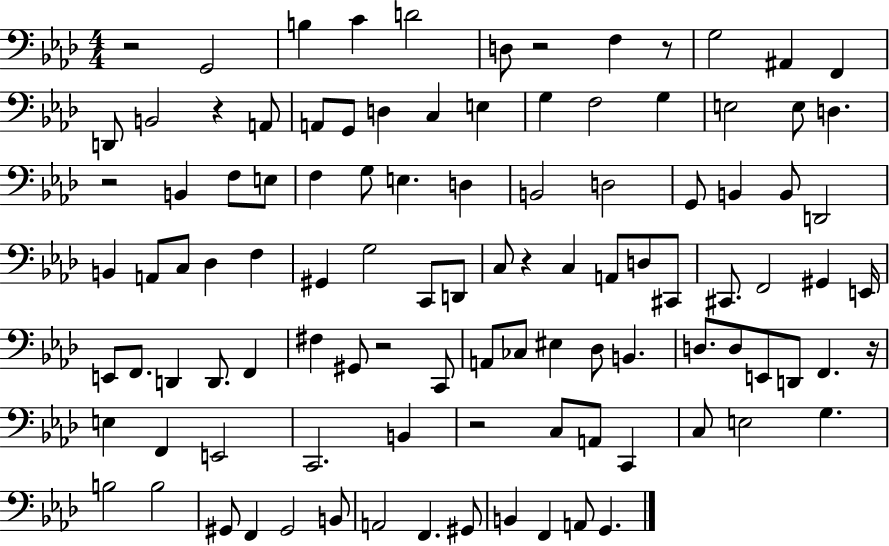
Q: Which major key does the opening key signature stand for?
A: Ab major